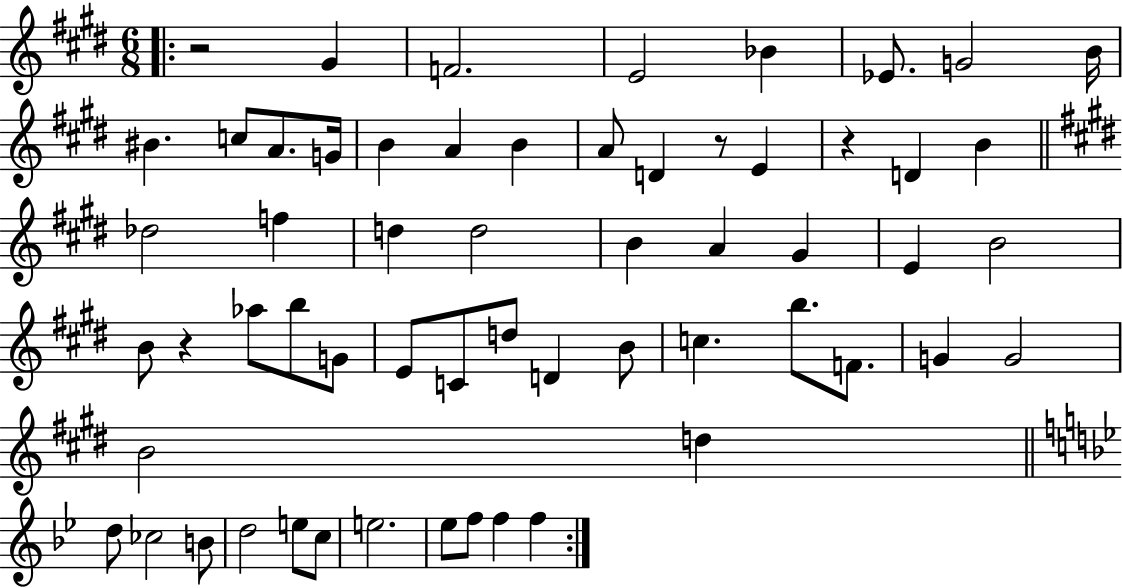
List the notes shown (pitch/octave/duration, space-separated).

R/h G#4/q F4/h. E4/h Bb4/q Eb4/e. G4/h B4/s B#4/q. C5/e A4/e. G4/s B4/q A4/q B4/q A4/e D4/q R/e E4/q R/q D4/q B4/q Db5/h F5/q D5/q D5/h B4/q A4/q G#4/q E4/q B4/h B4/e R/q Ab5/e B5/e G4/e E4/e C4/e D5/e D4/q B4/e C5/q. B5/e. F4/e. G4/q G4/h B4/h D5/q D5/e Cb5/h B4/e D5/h E5/e C5/e E5/h. Eb5/e F5/e F5/q F5/q